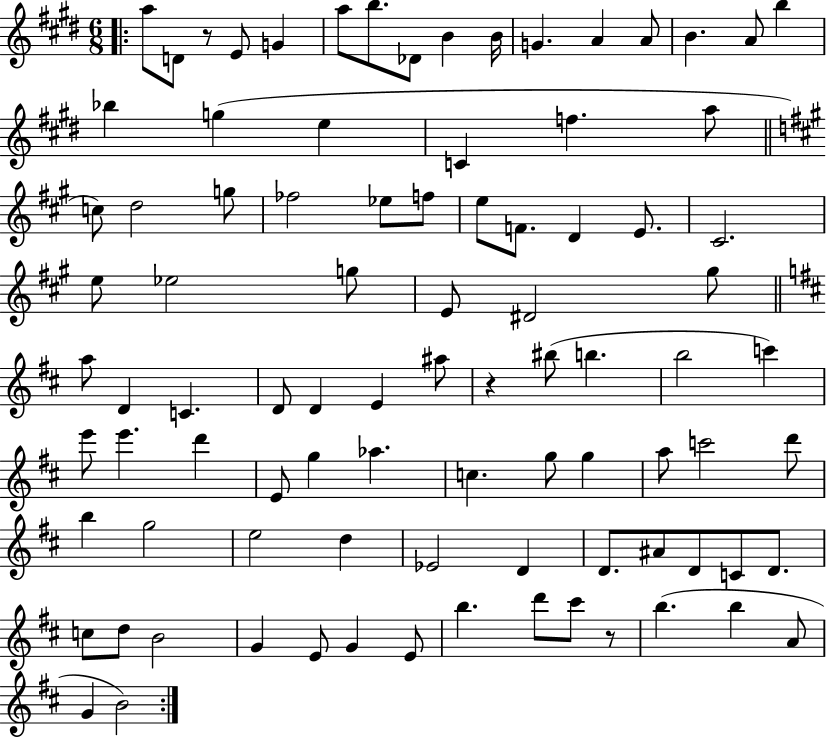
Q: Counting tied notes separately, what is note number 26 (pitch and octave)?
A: Eb5